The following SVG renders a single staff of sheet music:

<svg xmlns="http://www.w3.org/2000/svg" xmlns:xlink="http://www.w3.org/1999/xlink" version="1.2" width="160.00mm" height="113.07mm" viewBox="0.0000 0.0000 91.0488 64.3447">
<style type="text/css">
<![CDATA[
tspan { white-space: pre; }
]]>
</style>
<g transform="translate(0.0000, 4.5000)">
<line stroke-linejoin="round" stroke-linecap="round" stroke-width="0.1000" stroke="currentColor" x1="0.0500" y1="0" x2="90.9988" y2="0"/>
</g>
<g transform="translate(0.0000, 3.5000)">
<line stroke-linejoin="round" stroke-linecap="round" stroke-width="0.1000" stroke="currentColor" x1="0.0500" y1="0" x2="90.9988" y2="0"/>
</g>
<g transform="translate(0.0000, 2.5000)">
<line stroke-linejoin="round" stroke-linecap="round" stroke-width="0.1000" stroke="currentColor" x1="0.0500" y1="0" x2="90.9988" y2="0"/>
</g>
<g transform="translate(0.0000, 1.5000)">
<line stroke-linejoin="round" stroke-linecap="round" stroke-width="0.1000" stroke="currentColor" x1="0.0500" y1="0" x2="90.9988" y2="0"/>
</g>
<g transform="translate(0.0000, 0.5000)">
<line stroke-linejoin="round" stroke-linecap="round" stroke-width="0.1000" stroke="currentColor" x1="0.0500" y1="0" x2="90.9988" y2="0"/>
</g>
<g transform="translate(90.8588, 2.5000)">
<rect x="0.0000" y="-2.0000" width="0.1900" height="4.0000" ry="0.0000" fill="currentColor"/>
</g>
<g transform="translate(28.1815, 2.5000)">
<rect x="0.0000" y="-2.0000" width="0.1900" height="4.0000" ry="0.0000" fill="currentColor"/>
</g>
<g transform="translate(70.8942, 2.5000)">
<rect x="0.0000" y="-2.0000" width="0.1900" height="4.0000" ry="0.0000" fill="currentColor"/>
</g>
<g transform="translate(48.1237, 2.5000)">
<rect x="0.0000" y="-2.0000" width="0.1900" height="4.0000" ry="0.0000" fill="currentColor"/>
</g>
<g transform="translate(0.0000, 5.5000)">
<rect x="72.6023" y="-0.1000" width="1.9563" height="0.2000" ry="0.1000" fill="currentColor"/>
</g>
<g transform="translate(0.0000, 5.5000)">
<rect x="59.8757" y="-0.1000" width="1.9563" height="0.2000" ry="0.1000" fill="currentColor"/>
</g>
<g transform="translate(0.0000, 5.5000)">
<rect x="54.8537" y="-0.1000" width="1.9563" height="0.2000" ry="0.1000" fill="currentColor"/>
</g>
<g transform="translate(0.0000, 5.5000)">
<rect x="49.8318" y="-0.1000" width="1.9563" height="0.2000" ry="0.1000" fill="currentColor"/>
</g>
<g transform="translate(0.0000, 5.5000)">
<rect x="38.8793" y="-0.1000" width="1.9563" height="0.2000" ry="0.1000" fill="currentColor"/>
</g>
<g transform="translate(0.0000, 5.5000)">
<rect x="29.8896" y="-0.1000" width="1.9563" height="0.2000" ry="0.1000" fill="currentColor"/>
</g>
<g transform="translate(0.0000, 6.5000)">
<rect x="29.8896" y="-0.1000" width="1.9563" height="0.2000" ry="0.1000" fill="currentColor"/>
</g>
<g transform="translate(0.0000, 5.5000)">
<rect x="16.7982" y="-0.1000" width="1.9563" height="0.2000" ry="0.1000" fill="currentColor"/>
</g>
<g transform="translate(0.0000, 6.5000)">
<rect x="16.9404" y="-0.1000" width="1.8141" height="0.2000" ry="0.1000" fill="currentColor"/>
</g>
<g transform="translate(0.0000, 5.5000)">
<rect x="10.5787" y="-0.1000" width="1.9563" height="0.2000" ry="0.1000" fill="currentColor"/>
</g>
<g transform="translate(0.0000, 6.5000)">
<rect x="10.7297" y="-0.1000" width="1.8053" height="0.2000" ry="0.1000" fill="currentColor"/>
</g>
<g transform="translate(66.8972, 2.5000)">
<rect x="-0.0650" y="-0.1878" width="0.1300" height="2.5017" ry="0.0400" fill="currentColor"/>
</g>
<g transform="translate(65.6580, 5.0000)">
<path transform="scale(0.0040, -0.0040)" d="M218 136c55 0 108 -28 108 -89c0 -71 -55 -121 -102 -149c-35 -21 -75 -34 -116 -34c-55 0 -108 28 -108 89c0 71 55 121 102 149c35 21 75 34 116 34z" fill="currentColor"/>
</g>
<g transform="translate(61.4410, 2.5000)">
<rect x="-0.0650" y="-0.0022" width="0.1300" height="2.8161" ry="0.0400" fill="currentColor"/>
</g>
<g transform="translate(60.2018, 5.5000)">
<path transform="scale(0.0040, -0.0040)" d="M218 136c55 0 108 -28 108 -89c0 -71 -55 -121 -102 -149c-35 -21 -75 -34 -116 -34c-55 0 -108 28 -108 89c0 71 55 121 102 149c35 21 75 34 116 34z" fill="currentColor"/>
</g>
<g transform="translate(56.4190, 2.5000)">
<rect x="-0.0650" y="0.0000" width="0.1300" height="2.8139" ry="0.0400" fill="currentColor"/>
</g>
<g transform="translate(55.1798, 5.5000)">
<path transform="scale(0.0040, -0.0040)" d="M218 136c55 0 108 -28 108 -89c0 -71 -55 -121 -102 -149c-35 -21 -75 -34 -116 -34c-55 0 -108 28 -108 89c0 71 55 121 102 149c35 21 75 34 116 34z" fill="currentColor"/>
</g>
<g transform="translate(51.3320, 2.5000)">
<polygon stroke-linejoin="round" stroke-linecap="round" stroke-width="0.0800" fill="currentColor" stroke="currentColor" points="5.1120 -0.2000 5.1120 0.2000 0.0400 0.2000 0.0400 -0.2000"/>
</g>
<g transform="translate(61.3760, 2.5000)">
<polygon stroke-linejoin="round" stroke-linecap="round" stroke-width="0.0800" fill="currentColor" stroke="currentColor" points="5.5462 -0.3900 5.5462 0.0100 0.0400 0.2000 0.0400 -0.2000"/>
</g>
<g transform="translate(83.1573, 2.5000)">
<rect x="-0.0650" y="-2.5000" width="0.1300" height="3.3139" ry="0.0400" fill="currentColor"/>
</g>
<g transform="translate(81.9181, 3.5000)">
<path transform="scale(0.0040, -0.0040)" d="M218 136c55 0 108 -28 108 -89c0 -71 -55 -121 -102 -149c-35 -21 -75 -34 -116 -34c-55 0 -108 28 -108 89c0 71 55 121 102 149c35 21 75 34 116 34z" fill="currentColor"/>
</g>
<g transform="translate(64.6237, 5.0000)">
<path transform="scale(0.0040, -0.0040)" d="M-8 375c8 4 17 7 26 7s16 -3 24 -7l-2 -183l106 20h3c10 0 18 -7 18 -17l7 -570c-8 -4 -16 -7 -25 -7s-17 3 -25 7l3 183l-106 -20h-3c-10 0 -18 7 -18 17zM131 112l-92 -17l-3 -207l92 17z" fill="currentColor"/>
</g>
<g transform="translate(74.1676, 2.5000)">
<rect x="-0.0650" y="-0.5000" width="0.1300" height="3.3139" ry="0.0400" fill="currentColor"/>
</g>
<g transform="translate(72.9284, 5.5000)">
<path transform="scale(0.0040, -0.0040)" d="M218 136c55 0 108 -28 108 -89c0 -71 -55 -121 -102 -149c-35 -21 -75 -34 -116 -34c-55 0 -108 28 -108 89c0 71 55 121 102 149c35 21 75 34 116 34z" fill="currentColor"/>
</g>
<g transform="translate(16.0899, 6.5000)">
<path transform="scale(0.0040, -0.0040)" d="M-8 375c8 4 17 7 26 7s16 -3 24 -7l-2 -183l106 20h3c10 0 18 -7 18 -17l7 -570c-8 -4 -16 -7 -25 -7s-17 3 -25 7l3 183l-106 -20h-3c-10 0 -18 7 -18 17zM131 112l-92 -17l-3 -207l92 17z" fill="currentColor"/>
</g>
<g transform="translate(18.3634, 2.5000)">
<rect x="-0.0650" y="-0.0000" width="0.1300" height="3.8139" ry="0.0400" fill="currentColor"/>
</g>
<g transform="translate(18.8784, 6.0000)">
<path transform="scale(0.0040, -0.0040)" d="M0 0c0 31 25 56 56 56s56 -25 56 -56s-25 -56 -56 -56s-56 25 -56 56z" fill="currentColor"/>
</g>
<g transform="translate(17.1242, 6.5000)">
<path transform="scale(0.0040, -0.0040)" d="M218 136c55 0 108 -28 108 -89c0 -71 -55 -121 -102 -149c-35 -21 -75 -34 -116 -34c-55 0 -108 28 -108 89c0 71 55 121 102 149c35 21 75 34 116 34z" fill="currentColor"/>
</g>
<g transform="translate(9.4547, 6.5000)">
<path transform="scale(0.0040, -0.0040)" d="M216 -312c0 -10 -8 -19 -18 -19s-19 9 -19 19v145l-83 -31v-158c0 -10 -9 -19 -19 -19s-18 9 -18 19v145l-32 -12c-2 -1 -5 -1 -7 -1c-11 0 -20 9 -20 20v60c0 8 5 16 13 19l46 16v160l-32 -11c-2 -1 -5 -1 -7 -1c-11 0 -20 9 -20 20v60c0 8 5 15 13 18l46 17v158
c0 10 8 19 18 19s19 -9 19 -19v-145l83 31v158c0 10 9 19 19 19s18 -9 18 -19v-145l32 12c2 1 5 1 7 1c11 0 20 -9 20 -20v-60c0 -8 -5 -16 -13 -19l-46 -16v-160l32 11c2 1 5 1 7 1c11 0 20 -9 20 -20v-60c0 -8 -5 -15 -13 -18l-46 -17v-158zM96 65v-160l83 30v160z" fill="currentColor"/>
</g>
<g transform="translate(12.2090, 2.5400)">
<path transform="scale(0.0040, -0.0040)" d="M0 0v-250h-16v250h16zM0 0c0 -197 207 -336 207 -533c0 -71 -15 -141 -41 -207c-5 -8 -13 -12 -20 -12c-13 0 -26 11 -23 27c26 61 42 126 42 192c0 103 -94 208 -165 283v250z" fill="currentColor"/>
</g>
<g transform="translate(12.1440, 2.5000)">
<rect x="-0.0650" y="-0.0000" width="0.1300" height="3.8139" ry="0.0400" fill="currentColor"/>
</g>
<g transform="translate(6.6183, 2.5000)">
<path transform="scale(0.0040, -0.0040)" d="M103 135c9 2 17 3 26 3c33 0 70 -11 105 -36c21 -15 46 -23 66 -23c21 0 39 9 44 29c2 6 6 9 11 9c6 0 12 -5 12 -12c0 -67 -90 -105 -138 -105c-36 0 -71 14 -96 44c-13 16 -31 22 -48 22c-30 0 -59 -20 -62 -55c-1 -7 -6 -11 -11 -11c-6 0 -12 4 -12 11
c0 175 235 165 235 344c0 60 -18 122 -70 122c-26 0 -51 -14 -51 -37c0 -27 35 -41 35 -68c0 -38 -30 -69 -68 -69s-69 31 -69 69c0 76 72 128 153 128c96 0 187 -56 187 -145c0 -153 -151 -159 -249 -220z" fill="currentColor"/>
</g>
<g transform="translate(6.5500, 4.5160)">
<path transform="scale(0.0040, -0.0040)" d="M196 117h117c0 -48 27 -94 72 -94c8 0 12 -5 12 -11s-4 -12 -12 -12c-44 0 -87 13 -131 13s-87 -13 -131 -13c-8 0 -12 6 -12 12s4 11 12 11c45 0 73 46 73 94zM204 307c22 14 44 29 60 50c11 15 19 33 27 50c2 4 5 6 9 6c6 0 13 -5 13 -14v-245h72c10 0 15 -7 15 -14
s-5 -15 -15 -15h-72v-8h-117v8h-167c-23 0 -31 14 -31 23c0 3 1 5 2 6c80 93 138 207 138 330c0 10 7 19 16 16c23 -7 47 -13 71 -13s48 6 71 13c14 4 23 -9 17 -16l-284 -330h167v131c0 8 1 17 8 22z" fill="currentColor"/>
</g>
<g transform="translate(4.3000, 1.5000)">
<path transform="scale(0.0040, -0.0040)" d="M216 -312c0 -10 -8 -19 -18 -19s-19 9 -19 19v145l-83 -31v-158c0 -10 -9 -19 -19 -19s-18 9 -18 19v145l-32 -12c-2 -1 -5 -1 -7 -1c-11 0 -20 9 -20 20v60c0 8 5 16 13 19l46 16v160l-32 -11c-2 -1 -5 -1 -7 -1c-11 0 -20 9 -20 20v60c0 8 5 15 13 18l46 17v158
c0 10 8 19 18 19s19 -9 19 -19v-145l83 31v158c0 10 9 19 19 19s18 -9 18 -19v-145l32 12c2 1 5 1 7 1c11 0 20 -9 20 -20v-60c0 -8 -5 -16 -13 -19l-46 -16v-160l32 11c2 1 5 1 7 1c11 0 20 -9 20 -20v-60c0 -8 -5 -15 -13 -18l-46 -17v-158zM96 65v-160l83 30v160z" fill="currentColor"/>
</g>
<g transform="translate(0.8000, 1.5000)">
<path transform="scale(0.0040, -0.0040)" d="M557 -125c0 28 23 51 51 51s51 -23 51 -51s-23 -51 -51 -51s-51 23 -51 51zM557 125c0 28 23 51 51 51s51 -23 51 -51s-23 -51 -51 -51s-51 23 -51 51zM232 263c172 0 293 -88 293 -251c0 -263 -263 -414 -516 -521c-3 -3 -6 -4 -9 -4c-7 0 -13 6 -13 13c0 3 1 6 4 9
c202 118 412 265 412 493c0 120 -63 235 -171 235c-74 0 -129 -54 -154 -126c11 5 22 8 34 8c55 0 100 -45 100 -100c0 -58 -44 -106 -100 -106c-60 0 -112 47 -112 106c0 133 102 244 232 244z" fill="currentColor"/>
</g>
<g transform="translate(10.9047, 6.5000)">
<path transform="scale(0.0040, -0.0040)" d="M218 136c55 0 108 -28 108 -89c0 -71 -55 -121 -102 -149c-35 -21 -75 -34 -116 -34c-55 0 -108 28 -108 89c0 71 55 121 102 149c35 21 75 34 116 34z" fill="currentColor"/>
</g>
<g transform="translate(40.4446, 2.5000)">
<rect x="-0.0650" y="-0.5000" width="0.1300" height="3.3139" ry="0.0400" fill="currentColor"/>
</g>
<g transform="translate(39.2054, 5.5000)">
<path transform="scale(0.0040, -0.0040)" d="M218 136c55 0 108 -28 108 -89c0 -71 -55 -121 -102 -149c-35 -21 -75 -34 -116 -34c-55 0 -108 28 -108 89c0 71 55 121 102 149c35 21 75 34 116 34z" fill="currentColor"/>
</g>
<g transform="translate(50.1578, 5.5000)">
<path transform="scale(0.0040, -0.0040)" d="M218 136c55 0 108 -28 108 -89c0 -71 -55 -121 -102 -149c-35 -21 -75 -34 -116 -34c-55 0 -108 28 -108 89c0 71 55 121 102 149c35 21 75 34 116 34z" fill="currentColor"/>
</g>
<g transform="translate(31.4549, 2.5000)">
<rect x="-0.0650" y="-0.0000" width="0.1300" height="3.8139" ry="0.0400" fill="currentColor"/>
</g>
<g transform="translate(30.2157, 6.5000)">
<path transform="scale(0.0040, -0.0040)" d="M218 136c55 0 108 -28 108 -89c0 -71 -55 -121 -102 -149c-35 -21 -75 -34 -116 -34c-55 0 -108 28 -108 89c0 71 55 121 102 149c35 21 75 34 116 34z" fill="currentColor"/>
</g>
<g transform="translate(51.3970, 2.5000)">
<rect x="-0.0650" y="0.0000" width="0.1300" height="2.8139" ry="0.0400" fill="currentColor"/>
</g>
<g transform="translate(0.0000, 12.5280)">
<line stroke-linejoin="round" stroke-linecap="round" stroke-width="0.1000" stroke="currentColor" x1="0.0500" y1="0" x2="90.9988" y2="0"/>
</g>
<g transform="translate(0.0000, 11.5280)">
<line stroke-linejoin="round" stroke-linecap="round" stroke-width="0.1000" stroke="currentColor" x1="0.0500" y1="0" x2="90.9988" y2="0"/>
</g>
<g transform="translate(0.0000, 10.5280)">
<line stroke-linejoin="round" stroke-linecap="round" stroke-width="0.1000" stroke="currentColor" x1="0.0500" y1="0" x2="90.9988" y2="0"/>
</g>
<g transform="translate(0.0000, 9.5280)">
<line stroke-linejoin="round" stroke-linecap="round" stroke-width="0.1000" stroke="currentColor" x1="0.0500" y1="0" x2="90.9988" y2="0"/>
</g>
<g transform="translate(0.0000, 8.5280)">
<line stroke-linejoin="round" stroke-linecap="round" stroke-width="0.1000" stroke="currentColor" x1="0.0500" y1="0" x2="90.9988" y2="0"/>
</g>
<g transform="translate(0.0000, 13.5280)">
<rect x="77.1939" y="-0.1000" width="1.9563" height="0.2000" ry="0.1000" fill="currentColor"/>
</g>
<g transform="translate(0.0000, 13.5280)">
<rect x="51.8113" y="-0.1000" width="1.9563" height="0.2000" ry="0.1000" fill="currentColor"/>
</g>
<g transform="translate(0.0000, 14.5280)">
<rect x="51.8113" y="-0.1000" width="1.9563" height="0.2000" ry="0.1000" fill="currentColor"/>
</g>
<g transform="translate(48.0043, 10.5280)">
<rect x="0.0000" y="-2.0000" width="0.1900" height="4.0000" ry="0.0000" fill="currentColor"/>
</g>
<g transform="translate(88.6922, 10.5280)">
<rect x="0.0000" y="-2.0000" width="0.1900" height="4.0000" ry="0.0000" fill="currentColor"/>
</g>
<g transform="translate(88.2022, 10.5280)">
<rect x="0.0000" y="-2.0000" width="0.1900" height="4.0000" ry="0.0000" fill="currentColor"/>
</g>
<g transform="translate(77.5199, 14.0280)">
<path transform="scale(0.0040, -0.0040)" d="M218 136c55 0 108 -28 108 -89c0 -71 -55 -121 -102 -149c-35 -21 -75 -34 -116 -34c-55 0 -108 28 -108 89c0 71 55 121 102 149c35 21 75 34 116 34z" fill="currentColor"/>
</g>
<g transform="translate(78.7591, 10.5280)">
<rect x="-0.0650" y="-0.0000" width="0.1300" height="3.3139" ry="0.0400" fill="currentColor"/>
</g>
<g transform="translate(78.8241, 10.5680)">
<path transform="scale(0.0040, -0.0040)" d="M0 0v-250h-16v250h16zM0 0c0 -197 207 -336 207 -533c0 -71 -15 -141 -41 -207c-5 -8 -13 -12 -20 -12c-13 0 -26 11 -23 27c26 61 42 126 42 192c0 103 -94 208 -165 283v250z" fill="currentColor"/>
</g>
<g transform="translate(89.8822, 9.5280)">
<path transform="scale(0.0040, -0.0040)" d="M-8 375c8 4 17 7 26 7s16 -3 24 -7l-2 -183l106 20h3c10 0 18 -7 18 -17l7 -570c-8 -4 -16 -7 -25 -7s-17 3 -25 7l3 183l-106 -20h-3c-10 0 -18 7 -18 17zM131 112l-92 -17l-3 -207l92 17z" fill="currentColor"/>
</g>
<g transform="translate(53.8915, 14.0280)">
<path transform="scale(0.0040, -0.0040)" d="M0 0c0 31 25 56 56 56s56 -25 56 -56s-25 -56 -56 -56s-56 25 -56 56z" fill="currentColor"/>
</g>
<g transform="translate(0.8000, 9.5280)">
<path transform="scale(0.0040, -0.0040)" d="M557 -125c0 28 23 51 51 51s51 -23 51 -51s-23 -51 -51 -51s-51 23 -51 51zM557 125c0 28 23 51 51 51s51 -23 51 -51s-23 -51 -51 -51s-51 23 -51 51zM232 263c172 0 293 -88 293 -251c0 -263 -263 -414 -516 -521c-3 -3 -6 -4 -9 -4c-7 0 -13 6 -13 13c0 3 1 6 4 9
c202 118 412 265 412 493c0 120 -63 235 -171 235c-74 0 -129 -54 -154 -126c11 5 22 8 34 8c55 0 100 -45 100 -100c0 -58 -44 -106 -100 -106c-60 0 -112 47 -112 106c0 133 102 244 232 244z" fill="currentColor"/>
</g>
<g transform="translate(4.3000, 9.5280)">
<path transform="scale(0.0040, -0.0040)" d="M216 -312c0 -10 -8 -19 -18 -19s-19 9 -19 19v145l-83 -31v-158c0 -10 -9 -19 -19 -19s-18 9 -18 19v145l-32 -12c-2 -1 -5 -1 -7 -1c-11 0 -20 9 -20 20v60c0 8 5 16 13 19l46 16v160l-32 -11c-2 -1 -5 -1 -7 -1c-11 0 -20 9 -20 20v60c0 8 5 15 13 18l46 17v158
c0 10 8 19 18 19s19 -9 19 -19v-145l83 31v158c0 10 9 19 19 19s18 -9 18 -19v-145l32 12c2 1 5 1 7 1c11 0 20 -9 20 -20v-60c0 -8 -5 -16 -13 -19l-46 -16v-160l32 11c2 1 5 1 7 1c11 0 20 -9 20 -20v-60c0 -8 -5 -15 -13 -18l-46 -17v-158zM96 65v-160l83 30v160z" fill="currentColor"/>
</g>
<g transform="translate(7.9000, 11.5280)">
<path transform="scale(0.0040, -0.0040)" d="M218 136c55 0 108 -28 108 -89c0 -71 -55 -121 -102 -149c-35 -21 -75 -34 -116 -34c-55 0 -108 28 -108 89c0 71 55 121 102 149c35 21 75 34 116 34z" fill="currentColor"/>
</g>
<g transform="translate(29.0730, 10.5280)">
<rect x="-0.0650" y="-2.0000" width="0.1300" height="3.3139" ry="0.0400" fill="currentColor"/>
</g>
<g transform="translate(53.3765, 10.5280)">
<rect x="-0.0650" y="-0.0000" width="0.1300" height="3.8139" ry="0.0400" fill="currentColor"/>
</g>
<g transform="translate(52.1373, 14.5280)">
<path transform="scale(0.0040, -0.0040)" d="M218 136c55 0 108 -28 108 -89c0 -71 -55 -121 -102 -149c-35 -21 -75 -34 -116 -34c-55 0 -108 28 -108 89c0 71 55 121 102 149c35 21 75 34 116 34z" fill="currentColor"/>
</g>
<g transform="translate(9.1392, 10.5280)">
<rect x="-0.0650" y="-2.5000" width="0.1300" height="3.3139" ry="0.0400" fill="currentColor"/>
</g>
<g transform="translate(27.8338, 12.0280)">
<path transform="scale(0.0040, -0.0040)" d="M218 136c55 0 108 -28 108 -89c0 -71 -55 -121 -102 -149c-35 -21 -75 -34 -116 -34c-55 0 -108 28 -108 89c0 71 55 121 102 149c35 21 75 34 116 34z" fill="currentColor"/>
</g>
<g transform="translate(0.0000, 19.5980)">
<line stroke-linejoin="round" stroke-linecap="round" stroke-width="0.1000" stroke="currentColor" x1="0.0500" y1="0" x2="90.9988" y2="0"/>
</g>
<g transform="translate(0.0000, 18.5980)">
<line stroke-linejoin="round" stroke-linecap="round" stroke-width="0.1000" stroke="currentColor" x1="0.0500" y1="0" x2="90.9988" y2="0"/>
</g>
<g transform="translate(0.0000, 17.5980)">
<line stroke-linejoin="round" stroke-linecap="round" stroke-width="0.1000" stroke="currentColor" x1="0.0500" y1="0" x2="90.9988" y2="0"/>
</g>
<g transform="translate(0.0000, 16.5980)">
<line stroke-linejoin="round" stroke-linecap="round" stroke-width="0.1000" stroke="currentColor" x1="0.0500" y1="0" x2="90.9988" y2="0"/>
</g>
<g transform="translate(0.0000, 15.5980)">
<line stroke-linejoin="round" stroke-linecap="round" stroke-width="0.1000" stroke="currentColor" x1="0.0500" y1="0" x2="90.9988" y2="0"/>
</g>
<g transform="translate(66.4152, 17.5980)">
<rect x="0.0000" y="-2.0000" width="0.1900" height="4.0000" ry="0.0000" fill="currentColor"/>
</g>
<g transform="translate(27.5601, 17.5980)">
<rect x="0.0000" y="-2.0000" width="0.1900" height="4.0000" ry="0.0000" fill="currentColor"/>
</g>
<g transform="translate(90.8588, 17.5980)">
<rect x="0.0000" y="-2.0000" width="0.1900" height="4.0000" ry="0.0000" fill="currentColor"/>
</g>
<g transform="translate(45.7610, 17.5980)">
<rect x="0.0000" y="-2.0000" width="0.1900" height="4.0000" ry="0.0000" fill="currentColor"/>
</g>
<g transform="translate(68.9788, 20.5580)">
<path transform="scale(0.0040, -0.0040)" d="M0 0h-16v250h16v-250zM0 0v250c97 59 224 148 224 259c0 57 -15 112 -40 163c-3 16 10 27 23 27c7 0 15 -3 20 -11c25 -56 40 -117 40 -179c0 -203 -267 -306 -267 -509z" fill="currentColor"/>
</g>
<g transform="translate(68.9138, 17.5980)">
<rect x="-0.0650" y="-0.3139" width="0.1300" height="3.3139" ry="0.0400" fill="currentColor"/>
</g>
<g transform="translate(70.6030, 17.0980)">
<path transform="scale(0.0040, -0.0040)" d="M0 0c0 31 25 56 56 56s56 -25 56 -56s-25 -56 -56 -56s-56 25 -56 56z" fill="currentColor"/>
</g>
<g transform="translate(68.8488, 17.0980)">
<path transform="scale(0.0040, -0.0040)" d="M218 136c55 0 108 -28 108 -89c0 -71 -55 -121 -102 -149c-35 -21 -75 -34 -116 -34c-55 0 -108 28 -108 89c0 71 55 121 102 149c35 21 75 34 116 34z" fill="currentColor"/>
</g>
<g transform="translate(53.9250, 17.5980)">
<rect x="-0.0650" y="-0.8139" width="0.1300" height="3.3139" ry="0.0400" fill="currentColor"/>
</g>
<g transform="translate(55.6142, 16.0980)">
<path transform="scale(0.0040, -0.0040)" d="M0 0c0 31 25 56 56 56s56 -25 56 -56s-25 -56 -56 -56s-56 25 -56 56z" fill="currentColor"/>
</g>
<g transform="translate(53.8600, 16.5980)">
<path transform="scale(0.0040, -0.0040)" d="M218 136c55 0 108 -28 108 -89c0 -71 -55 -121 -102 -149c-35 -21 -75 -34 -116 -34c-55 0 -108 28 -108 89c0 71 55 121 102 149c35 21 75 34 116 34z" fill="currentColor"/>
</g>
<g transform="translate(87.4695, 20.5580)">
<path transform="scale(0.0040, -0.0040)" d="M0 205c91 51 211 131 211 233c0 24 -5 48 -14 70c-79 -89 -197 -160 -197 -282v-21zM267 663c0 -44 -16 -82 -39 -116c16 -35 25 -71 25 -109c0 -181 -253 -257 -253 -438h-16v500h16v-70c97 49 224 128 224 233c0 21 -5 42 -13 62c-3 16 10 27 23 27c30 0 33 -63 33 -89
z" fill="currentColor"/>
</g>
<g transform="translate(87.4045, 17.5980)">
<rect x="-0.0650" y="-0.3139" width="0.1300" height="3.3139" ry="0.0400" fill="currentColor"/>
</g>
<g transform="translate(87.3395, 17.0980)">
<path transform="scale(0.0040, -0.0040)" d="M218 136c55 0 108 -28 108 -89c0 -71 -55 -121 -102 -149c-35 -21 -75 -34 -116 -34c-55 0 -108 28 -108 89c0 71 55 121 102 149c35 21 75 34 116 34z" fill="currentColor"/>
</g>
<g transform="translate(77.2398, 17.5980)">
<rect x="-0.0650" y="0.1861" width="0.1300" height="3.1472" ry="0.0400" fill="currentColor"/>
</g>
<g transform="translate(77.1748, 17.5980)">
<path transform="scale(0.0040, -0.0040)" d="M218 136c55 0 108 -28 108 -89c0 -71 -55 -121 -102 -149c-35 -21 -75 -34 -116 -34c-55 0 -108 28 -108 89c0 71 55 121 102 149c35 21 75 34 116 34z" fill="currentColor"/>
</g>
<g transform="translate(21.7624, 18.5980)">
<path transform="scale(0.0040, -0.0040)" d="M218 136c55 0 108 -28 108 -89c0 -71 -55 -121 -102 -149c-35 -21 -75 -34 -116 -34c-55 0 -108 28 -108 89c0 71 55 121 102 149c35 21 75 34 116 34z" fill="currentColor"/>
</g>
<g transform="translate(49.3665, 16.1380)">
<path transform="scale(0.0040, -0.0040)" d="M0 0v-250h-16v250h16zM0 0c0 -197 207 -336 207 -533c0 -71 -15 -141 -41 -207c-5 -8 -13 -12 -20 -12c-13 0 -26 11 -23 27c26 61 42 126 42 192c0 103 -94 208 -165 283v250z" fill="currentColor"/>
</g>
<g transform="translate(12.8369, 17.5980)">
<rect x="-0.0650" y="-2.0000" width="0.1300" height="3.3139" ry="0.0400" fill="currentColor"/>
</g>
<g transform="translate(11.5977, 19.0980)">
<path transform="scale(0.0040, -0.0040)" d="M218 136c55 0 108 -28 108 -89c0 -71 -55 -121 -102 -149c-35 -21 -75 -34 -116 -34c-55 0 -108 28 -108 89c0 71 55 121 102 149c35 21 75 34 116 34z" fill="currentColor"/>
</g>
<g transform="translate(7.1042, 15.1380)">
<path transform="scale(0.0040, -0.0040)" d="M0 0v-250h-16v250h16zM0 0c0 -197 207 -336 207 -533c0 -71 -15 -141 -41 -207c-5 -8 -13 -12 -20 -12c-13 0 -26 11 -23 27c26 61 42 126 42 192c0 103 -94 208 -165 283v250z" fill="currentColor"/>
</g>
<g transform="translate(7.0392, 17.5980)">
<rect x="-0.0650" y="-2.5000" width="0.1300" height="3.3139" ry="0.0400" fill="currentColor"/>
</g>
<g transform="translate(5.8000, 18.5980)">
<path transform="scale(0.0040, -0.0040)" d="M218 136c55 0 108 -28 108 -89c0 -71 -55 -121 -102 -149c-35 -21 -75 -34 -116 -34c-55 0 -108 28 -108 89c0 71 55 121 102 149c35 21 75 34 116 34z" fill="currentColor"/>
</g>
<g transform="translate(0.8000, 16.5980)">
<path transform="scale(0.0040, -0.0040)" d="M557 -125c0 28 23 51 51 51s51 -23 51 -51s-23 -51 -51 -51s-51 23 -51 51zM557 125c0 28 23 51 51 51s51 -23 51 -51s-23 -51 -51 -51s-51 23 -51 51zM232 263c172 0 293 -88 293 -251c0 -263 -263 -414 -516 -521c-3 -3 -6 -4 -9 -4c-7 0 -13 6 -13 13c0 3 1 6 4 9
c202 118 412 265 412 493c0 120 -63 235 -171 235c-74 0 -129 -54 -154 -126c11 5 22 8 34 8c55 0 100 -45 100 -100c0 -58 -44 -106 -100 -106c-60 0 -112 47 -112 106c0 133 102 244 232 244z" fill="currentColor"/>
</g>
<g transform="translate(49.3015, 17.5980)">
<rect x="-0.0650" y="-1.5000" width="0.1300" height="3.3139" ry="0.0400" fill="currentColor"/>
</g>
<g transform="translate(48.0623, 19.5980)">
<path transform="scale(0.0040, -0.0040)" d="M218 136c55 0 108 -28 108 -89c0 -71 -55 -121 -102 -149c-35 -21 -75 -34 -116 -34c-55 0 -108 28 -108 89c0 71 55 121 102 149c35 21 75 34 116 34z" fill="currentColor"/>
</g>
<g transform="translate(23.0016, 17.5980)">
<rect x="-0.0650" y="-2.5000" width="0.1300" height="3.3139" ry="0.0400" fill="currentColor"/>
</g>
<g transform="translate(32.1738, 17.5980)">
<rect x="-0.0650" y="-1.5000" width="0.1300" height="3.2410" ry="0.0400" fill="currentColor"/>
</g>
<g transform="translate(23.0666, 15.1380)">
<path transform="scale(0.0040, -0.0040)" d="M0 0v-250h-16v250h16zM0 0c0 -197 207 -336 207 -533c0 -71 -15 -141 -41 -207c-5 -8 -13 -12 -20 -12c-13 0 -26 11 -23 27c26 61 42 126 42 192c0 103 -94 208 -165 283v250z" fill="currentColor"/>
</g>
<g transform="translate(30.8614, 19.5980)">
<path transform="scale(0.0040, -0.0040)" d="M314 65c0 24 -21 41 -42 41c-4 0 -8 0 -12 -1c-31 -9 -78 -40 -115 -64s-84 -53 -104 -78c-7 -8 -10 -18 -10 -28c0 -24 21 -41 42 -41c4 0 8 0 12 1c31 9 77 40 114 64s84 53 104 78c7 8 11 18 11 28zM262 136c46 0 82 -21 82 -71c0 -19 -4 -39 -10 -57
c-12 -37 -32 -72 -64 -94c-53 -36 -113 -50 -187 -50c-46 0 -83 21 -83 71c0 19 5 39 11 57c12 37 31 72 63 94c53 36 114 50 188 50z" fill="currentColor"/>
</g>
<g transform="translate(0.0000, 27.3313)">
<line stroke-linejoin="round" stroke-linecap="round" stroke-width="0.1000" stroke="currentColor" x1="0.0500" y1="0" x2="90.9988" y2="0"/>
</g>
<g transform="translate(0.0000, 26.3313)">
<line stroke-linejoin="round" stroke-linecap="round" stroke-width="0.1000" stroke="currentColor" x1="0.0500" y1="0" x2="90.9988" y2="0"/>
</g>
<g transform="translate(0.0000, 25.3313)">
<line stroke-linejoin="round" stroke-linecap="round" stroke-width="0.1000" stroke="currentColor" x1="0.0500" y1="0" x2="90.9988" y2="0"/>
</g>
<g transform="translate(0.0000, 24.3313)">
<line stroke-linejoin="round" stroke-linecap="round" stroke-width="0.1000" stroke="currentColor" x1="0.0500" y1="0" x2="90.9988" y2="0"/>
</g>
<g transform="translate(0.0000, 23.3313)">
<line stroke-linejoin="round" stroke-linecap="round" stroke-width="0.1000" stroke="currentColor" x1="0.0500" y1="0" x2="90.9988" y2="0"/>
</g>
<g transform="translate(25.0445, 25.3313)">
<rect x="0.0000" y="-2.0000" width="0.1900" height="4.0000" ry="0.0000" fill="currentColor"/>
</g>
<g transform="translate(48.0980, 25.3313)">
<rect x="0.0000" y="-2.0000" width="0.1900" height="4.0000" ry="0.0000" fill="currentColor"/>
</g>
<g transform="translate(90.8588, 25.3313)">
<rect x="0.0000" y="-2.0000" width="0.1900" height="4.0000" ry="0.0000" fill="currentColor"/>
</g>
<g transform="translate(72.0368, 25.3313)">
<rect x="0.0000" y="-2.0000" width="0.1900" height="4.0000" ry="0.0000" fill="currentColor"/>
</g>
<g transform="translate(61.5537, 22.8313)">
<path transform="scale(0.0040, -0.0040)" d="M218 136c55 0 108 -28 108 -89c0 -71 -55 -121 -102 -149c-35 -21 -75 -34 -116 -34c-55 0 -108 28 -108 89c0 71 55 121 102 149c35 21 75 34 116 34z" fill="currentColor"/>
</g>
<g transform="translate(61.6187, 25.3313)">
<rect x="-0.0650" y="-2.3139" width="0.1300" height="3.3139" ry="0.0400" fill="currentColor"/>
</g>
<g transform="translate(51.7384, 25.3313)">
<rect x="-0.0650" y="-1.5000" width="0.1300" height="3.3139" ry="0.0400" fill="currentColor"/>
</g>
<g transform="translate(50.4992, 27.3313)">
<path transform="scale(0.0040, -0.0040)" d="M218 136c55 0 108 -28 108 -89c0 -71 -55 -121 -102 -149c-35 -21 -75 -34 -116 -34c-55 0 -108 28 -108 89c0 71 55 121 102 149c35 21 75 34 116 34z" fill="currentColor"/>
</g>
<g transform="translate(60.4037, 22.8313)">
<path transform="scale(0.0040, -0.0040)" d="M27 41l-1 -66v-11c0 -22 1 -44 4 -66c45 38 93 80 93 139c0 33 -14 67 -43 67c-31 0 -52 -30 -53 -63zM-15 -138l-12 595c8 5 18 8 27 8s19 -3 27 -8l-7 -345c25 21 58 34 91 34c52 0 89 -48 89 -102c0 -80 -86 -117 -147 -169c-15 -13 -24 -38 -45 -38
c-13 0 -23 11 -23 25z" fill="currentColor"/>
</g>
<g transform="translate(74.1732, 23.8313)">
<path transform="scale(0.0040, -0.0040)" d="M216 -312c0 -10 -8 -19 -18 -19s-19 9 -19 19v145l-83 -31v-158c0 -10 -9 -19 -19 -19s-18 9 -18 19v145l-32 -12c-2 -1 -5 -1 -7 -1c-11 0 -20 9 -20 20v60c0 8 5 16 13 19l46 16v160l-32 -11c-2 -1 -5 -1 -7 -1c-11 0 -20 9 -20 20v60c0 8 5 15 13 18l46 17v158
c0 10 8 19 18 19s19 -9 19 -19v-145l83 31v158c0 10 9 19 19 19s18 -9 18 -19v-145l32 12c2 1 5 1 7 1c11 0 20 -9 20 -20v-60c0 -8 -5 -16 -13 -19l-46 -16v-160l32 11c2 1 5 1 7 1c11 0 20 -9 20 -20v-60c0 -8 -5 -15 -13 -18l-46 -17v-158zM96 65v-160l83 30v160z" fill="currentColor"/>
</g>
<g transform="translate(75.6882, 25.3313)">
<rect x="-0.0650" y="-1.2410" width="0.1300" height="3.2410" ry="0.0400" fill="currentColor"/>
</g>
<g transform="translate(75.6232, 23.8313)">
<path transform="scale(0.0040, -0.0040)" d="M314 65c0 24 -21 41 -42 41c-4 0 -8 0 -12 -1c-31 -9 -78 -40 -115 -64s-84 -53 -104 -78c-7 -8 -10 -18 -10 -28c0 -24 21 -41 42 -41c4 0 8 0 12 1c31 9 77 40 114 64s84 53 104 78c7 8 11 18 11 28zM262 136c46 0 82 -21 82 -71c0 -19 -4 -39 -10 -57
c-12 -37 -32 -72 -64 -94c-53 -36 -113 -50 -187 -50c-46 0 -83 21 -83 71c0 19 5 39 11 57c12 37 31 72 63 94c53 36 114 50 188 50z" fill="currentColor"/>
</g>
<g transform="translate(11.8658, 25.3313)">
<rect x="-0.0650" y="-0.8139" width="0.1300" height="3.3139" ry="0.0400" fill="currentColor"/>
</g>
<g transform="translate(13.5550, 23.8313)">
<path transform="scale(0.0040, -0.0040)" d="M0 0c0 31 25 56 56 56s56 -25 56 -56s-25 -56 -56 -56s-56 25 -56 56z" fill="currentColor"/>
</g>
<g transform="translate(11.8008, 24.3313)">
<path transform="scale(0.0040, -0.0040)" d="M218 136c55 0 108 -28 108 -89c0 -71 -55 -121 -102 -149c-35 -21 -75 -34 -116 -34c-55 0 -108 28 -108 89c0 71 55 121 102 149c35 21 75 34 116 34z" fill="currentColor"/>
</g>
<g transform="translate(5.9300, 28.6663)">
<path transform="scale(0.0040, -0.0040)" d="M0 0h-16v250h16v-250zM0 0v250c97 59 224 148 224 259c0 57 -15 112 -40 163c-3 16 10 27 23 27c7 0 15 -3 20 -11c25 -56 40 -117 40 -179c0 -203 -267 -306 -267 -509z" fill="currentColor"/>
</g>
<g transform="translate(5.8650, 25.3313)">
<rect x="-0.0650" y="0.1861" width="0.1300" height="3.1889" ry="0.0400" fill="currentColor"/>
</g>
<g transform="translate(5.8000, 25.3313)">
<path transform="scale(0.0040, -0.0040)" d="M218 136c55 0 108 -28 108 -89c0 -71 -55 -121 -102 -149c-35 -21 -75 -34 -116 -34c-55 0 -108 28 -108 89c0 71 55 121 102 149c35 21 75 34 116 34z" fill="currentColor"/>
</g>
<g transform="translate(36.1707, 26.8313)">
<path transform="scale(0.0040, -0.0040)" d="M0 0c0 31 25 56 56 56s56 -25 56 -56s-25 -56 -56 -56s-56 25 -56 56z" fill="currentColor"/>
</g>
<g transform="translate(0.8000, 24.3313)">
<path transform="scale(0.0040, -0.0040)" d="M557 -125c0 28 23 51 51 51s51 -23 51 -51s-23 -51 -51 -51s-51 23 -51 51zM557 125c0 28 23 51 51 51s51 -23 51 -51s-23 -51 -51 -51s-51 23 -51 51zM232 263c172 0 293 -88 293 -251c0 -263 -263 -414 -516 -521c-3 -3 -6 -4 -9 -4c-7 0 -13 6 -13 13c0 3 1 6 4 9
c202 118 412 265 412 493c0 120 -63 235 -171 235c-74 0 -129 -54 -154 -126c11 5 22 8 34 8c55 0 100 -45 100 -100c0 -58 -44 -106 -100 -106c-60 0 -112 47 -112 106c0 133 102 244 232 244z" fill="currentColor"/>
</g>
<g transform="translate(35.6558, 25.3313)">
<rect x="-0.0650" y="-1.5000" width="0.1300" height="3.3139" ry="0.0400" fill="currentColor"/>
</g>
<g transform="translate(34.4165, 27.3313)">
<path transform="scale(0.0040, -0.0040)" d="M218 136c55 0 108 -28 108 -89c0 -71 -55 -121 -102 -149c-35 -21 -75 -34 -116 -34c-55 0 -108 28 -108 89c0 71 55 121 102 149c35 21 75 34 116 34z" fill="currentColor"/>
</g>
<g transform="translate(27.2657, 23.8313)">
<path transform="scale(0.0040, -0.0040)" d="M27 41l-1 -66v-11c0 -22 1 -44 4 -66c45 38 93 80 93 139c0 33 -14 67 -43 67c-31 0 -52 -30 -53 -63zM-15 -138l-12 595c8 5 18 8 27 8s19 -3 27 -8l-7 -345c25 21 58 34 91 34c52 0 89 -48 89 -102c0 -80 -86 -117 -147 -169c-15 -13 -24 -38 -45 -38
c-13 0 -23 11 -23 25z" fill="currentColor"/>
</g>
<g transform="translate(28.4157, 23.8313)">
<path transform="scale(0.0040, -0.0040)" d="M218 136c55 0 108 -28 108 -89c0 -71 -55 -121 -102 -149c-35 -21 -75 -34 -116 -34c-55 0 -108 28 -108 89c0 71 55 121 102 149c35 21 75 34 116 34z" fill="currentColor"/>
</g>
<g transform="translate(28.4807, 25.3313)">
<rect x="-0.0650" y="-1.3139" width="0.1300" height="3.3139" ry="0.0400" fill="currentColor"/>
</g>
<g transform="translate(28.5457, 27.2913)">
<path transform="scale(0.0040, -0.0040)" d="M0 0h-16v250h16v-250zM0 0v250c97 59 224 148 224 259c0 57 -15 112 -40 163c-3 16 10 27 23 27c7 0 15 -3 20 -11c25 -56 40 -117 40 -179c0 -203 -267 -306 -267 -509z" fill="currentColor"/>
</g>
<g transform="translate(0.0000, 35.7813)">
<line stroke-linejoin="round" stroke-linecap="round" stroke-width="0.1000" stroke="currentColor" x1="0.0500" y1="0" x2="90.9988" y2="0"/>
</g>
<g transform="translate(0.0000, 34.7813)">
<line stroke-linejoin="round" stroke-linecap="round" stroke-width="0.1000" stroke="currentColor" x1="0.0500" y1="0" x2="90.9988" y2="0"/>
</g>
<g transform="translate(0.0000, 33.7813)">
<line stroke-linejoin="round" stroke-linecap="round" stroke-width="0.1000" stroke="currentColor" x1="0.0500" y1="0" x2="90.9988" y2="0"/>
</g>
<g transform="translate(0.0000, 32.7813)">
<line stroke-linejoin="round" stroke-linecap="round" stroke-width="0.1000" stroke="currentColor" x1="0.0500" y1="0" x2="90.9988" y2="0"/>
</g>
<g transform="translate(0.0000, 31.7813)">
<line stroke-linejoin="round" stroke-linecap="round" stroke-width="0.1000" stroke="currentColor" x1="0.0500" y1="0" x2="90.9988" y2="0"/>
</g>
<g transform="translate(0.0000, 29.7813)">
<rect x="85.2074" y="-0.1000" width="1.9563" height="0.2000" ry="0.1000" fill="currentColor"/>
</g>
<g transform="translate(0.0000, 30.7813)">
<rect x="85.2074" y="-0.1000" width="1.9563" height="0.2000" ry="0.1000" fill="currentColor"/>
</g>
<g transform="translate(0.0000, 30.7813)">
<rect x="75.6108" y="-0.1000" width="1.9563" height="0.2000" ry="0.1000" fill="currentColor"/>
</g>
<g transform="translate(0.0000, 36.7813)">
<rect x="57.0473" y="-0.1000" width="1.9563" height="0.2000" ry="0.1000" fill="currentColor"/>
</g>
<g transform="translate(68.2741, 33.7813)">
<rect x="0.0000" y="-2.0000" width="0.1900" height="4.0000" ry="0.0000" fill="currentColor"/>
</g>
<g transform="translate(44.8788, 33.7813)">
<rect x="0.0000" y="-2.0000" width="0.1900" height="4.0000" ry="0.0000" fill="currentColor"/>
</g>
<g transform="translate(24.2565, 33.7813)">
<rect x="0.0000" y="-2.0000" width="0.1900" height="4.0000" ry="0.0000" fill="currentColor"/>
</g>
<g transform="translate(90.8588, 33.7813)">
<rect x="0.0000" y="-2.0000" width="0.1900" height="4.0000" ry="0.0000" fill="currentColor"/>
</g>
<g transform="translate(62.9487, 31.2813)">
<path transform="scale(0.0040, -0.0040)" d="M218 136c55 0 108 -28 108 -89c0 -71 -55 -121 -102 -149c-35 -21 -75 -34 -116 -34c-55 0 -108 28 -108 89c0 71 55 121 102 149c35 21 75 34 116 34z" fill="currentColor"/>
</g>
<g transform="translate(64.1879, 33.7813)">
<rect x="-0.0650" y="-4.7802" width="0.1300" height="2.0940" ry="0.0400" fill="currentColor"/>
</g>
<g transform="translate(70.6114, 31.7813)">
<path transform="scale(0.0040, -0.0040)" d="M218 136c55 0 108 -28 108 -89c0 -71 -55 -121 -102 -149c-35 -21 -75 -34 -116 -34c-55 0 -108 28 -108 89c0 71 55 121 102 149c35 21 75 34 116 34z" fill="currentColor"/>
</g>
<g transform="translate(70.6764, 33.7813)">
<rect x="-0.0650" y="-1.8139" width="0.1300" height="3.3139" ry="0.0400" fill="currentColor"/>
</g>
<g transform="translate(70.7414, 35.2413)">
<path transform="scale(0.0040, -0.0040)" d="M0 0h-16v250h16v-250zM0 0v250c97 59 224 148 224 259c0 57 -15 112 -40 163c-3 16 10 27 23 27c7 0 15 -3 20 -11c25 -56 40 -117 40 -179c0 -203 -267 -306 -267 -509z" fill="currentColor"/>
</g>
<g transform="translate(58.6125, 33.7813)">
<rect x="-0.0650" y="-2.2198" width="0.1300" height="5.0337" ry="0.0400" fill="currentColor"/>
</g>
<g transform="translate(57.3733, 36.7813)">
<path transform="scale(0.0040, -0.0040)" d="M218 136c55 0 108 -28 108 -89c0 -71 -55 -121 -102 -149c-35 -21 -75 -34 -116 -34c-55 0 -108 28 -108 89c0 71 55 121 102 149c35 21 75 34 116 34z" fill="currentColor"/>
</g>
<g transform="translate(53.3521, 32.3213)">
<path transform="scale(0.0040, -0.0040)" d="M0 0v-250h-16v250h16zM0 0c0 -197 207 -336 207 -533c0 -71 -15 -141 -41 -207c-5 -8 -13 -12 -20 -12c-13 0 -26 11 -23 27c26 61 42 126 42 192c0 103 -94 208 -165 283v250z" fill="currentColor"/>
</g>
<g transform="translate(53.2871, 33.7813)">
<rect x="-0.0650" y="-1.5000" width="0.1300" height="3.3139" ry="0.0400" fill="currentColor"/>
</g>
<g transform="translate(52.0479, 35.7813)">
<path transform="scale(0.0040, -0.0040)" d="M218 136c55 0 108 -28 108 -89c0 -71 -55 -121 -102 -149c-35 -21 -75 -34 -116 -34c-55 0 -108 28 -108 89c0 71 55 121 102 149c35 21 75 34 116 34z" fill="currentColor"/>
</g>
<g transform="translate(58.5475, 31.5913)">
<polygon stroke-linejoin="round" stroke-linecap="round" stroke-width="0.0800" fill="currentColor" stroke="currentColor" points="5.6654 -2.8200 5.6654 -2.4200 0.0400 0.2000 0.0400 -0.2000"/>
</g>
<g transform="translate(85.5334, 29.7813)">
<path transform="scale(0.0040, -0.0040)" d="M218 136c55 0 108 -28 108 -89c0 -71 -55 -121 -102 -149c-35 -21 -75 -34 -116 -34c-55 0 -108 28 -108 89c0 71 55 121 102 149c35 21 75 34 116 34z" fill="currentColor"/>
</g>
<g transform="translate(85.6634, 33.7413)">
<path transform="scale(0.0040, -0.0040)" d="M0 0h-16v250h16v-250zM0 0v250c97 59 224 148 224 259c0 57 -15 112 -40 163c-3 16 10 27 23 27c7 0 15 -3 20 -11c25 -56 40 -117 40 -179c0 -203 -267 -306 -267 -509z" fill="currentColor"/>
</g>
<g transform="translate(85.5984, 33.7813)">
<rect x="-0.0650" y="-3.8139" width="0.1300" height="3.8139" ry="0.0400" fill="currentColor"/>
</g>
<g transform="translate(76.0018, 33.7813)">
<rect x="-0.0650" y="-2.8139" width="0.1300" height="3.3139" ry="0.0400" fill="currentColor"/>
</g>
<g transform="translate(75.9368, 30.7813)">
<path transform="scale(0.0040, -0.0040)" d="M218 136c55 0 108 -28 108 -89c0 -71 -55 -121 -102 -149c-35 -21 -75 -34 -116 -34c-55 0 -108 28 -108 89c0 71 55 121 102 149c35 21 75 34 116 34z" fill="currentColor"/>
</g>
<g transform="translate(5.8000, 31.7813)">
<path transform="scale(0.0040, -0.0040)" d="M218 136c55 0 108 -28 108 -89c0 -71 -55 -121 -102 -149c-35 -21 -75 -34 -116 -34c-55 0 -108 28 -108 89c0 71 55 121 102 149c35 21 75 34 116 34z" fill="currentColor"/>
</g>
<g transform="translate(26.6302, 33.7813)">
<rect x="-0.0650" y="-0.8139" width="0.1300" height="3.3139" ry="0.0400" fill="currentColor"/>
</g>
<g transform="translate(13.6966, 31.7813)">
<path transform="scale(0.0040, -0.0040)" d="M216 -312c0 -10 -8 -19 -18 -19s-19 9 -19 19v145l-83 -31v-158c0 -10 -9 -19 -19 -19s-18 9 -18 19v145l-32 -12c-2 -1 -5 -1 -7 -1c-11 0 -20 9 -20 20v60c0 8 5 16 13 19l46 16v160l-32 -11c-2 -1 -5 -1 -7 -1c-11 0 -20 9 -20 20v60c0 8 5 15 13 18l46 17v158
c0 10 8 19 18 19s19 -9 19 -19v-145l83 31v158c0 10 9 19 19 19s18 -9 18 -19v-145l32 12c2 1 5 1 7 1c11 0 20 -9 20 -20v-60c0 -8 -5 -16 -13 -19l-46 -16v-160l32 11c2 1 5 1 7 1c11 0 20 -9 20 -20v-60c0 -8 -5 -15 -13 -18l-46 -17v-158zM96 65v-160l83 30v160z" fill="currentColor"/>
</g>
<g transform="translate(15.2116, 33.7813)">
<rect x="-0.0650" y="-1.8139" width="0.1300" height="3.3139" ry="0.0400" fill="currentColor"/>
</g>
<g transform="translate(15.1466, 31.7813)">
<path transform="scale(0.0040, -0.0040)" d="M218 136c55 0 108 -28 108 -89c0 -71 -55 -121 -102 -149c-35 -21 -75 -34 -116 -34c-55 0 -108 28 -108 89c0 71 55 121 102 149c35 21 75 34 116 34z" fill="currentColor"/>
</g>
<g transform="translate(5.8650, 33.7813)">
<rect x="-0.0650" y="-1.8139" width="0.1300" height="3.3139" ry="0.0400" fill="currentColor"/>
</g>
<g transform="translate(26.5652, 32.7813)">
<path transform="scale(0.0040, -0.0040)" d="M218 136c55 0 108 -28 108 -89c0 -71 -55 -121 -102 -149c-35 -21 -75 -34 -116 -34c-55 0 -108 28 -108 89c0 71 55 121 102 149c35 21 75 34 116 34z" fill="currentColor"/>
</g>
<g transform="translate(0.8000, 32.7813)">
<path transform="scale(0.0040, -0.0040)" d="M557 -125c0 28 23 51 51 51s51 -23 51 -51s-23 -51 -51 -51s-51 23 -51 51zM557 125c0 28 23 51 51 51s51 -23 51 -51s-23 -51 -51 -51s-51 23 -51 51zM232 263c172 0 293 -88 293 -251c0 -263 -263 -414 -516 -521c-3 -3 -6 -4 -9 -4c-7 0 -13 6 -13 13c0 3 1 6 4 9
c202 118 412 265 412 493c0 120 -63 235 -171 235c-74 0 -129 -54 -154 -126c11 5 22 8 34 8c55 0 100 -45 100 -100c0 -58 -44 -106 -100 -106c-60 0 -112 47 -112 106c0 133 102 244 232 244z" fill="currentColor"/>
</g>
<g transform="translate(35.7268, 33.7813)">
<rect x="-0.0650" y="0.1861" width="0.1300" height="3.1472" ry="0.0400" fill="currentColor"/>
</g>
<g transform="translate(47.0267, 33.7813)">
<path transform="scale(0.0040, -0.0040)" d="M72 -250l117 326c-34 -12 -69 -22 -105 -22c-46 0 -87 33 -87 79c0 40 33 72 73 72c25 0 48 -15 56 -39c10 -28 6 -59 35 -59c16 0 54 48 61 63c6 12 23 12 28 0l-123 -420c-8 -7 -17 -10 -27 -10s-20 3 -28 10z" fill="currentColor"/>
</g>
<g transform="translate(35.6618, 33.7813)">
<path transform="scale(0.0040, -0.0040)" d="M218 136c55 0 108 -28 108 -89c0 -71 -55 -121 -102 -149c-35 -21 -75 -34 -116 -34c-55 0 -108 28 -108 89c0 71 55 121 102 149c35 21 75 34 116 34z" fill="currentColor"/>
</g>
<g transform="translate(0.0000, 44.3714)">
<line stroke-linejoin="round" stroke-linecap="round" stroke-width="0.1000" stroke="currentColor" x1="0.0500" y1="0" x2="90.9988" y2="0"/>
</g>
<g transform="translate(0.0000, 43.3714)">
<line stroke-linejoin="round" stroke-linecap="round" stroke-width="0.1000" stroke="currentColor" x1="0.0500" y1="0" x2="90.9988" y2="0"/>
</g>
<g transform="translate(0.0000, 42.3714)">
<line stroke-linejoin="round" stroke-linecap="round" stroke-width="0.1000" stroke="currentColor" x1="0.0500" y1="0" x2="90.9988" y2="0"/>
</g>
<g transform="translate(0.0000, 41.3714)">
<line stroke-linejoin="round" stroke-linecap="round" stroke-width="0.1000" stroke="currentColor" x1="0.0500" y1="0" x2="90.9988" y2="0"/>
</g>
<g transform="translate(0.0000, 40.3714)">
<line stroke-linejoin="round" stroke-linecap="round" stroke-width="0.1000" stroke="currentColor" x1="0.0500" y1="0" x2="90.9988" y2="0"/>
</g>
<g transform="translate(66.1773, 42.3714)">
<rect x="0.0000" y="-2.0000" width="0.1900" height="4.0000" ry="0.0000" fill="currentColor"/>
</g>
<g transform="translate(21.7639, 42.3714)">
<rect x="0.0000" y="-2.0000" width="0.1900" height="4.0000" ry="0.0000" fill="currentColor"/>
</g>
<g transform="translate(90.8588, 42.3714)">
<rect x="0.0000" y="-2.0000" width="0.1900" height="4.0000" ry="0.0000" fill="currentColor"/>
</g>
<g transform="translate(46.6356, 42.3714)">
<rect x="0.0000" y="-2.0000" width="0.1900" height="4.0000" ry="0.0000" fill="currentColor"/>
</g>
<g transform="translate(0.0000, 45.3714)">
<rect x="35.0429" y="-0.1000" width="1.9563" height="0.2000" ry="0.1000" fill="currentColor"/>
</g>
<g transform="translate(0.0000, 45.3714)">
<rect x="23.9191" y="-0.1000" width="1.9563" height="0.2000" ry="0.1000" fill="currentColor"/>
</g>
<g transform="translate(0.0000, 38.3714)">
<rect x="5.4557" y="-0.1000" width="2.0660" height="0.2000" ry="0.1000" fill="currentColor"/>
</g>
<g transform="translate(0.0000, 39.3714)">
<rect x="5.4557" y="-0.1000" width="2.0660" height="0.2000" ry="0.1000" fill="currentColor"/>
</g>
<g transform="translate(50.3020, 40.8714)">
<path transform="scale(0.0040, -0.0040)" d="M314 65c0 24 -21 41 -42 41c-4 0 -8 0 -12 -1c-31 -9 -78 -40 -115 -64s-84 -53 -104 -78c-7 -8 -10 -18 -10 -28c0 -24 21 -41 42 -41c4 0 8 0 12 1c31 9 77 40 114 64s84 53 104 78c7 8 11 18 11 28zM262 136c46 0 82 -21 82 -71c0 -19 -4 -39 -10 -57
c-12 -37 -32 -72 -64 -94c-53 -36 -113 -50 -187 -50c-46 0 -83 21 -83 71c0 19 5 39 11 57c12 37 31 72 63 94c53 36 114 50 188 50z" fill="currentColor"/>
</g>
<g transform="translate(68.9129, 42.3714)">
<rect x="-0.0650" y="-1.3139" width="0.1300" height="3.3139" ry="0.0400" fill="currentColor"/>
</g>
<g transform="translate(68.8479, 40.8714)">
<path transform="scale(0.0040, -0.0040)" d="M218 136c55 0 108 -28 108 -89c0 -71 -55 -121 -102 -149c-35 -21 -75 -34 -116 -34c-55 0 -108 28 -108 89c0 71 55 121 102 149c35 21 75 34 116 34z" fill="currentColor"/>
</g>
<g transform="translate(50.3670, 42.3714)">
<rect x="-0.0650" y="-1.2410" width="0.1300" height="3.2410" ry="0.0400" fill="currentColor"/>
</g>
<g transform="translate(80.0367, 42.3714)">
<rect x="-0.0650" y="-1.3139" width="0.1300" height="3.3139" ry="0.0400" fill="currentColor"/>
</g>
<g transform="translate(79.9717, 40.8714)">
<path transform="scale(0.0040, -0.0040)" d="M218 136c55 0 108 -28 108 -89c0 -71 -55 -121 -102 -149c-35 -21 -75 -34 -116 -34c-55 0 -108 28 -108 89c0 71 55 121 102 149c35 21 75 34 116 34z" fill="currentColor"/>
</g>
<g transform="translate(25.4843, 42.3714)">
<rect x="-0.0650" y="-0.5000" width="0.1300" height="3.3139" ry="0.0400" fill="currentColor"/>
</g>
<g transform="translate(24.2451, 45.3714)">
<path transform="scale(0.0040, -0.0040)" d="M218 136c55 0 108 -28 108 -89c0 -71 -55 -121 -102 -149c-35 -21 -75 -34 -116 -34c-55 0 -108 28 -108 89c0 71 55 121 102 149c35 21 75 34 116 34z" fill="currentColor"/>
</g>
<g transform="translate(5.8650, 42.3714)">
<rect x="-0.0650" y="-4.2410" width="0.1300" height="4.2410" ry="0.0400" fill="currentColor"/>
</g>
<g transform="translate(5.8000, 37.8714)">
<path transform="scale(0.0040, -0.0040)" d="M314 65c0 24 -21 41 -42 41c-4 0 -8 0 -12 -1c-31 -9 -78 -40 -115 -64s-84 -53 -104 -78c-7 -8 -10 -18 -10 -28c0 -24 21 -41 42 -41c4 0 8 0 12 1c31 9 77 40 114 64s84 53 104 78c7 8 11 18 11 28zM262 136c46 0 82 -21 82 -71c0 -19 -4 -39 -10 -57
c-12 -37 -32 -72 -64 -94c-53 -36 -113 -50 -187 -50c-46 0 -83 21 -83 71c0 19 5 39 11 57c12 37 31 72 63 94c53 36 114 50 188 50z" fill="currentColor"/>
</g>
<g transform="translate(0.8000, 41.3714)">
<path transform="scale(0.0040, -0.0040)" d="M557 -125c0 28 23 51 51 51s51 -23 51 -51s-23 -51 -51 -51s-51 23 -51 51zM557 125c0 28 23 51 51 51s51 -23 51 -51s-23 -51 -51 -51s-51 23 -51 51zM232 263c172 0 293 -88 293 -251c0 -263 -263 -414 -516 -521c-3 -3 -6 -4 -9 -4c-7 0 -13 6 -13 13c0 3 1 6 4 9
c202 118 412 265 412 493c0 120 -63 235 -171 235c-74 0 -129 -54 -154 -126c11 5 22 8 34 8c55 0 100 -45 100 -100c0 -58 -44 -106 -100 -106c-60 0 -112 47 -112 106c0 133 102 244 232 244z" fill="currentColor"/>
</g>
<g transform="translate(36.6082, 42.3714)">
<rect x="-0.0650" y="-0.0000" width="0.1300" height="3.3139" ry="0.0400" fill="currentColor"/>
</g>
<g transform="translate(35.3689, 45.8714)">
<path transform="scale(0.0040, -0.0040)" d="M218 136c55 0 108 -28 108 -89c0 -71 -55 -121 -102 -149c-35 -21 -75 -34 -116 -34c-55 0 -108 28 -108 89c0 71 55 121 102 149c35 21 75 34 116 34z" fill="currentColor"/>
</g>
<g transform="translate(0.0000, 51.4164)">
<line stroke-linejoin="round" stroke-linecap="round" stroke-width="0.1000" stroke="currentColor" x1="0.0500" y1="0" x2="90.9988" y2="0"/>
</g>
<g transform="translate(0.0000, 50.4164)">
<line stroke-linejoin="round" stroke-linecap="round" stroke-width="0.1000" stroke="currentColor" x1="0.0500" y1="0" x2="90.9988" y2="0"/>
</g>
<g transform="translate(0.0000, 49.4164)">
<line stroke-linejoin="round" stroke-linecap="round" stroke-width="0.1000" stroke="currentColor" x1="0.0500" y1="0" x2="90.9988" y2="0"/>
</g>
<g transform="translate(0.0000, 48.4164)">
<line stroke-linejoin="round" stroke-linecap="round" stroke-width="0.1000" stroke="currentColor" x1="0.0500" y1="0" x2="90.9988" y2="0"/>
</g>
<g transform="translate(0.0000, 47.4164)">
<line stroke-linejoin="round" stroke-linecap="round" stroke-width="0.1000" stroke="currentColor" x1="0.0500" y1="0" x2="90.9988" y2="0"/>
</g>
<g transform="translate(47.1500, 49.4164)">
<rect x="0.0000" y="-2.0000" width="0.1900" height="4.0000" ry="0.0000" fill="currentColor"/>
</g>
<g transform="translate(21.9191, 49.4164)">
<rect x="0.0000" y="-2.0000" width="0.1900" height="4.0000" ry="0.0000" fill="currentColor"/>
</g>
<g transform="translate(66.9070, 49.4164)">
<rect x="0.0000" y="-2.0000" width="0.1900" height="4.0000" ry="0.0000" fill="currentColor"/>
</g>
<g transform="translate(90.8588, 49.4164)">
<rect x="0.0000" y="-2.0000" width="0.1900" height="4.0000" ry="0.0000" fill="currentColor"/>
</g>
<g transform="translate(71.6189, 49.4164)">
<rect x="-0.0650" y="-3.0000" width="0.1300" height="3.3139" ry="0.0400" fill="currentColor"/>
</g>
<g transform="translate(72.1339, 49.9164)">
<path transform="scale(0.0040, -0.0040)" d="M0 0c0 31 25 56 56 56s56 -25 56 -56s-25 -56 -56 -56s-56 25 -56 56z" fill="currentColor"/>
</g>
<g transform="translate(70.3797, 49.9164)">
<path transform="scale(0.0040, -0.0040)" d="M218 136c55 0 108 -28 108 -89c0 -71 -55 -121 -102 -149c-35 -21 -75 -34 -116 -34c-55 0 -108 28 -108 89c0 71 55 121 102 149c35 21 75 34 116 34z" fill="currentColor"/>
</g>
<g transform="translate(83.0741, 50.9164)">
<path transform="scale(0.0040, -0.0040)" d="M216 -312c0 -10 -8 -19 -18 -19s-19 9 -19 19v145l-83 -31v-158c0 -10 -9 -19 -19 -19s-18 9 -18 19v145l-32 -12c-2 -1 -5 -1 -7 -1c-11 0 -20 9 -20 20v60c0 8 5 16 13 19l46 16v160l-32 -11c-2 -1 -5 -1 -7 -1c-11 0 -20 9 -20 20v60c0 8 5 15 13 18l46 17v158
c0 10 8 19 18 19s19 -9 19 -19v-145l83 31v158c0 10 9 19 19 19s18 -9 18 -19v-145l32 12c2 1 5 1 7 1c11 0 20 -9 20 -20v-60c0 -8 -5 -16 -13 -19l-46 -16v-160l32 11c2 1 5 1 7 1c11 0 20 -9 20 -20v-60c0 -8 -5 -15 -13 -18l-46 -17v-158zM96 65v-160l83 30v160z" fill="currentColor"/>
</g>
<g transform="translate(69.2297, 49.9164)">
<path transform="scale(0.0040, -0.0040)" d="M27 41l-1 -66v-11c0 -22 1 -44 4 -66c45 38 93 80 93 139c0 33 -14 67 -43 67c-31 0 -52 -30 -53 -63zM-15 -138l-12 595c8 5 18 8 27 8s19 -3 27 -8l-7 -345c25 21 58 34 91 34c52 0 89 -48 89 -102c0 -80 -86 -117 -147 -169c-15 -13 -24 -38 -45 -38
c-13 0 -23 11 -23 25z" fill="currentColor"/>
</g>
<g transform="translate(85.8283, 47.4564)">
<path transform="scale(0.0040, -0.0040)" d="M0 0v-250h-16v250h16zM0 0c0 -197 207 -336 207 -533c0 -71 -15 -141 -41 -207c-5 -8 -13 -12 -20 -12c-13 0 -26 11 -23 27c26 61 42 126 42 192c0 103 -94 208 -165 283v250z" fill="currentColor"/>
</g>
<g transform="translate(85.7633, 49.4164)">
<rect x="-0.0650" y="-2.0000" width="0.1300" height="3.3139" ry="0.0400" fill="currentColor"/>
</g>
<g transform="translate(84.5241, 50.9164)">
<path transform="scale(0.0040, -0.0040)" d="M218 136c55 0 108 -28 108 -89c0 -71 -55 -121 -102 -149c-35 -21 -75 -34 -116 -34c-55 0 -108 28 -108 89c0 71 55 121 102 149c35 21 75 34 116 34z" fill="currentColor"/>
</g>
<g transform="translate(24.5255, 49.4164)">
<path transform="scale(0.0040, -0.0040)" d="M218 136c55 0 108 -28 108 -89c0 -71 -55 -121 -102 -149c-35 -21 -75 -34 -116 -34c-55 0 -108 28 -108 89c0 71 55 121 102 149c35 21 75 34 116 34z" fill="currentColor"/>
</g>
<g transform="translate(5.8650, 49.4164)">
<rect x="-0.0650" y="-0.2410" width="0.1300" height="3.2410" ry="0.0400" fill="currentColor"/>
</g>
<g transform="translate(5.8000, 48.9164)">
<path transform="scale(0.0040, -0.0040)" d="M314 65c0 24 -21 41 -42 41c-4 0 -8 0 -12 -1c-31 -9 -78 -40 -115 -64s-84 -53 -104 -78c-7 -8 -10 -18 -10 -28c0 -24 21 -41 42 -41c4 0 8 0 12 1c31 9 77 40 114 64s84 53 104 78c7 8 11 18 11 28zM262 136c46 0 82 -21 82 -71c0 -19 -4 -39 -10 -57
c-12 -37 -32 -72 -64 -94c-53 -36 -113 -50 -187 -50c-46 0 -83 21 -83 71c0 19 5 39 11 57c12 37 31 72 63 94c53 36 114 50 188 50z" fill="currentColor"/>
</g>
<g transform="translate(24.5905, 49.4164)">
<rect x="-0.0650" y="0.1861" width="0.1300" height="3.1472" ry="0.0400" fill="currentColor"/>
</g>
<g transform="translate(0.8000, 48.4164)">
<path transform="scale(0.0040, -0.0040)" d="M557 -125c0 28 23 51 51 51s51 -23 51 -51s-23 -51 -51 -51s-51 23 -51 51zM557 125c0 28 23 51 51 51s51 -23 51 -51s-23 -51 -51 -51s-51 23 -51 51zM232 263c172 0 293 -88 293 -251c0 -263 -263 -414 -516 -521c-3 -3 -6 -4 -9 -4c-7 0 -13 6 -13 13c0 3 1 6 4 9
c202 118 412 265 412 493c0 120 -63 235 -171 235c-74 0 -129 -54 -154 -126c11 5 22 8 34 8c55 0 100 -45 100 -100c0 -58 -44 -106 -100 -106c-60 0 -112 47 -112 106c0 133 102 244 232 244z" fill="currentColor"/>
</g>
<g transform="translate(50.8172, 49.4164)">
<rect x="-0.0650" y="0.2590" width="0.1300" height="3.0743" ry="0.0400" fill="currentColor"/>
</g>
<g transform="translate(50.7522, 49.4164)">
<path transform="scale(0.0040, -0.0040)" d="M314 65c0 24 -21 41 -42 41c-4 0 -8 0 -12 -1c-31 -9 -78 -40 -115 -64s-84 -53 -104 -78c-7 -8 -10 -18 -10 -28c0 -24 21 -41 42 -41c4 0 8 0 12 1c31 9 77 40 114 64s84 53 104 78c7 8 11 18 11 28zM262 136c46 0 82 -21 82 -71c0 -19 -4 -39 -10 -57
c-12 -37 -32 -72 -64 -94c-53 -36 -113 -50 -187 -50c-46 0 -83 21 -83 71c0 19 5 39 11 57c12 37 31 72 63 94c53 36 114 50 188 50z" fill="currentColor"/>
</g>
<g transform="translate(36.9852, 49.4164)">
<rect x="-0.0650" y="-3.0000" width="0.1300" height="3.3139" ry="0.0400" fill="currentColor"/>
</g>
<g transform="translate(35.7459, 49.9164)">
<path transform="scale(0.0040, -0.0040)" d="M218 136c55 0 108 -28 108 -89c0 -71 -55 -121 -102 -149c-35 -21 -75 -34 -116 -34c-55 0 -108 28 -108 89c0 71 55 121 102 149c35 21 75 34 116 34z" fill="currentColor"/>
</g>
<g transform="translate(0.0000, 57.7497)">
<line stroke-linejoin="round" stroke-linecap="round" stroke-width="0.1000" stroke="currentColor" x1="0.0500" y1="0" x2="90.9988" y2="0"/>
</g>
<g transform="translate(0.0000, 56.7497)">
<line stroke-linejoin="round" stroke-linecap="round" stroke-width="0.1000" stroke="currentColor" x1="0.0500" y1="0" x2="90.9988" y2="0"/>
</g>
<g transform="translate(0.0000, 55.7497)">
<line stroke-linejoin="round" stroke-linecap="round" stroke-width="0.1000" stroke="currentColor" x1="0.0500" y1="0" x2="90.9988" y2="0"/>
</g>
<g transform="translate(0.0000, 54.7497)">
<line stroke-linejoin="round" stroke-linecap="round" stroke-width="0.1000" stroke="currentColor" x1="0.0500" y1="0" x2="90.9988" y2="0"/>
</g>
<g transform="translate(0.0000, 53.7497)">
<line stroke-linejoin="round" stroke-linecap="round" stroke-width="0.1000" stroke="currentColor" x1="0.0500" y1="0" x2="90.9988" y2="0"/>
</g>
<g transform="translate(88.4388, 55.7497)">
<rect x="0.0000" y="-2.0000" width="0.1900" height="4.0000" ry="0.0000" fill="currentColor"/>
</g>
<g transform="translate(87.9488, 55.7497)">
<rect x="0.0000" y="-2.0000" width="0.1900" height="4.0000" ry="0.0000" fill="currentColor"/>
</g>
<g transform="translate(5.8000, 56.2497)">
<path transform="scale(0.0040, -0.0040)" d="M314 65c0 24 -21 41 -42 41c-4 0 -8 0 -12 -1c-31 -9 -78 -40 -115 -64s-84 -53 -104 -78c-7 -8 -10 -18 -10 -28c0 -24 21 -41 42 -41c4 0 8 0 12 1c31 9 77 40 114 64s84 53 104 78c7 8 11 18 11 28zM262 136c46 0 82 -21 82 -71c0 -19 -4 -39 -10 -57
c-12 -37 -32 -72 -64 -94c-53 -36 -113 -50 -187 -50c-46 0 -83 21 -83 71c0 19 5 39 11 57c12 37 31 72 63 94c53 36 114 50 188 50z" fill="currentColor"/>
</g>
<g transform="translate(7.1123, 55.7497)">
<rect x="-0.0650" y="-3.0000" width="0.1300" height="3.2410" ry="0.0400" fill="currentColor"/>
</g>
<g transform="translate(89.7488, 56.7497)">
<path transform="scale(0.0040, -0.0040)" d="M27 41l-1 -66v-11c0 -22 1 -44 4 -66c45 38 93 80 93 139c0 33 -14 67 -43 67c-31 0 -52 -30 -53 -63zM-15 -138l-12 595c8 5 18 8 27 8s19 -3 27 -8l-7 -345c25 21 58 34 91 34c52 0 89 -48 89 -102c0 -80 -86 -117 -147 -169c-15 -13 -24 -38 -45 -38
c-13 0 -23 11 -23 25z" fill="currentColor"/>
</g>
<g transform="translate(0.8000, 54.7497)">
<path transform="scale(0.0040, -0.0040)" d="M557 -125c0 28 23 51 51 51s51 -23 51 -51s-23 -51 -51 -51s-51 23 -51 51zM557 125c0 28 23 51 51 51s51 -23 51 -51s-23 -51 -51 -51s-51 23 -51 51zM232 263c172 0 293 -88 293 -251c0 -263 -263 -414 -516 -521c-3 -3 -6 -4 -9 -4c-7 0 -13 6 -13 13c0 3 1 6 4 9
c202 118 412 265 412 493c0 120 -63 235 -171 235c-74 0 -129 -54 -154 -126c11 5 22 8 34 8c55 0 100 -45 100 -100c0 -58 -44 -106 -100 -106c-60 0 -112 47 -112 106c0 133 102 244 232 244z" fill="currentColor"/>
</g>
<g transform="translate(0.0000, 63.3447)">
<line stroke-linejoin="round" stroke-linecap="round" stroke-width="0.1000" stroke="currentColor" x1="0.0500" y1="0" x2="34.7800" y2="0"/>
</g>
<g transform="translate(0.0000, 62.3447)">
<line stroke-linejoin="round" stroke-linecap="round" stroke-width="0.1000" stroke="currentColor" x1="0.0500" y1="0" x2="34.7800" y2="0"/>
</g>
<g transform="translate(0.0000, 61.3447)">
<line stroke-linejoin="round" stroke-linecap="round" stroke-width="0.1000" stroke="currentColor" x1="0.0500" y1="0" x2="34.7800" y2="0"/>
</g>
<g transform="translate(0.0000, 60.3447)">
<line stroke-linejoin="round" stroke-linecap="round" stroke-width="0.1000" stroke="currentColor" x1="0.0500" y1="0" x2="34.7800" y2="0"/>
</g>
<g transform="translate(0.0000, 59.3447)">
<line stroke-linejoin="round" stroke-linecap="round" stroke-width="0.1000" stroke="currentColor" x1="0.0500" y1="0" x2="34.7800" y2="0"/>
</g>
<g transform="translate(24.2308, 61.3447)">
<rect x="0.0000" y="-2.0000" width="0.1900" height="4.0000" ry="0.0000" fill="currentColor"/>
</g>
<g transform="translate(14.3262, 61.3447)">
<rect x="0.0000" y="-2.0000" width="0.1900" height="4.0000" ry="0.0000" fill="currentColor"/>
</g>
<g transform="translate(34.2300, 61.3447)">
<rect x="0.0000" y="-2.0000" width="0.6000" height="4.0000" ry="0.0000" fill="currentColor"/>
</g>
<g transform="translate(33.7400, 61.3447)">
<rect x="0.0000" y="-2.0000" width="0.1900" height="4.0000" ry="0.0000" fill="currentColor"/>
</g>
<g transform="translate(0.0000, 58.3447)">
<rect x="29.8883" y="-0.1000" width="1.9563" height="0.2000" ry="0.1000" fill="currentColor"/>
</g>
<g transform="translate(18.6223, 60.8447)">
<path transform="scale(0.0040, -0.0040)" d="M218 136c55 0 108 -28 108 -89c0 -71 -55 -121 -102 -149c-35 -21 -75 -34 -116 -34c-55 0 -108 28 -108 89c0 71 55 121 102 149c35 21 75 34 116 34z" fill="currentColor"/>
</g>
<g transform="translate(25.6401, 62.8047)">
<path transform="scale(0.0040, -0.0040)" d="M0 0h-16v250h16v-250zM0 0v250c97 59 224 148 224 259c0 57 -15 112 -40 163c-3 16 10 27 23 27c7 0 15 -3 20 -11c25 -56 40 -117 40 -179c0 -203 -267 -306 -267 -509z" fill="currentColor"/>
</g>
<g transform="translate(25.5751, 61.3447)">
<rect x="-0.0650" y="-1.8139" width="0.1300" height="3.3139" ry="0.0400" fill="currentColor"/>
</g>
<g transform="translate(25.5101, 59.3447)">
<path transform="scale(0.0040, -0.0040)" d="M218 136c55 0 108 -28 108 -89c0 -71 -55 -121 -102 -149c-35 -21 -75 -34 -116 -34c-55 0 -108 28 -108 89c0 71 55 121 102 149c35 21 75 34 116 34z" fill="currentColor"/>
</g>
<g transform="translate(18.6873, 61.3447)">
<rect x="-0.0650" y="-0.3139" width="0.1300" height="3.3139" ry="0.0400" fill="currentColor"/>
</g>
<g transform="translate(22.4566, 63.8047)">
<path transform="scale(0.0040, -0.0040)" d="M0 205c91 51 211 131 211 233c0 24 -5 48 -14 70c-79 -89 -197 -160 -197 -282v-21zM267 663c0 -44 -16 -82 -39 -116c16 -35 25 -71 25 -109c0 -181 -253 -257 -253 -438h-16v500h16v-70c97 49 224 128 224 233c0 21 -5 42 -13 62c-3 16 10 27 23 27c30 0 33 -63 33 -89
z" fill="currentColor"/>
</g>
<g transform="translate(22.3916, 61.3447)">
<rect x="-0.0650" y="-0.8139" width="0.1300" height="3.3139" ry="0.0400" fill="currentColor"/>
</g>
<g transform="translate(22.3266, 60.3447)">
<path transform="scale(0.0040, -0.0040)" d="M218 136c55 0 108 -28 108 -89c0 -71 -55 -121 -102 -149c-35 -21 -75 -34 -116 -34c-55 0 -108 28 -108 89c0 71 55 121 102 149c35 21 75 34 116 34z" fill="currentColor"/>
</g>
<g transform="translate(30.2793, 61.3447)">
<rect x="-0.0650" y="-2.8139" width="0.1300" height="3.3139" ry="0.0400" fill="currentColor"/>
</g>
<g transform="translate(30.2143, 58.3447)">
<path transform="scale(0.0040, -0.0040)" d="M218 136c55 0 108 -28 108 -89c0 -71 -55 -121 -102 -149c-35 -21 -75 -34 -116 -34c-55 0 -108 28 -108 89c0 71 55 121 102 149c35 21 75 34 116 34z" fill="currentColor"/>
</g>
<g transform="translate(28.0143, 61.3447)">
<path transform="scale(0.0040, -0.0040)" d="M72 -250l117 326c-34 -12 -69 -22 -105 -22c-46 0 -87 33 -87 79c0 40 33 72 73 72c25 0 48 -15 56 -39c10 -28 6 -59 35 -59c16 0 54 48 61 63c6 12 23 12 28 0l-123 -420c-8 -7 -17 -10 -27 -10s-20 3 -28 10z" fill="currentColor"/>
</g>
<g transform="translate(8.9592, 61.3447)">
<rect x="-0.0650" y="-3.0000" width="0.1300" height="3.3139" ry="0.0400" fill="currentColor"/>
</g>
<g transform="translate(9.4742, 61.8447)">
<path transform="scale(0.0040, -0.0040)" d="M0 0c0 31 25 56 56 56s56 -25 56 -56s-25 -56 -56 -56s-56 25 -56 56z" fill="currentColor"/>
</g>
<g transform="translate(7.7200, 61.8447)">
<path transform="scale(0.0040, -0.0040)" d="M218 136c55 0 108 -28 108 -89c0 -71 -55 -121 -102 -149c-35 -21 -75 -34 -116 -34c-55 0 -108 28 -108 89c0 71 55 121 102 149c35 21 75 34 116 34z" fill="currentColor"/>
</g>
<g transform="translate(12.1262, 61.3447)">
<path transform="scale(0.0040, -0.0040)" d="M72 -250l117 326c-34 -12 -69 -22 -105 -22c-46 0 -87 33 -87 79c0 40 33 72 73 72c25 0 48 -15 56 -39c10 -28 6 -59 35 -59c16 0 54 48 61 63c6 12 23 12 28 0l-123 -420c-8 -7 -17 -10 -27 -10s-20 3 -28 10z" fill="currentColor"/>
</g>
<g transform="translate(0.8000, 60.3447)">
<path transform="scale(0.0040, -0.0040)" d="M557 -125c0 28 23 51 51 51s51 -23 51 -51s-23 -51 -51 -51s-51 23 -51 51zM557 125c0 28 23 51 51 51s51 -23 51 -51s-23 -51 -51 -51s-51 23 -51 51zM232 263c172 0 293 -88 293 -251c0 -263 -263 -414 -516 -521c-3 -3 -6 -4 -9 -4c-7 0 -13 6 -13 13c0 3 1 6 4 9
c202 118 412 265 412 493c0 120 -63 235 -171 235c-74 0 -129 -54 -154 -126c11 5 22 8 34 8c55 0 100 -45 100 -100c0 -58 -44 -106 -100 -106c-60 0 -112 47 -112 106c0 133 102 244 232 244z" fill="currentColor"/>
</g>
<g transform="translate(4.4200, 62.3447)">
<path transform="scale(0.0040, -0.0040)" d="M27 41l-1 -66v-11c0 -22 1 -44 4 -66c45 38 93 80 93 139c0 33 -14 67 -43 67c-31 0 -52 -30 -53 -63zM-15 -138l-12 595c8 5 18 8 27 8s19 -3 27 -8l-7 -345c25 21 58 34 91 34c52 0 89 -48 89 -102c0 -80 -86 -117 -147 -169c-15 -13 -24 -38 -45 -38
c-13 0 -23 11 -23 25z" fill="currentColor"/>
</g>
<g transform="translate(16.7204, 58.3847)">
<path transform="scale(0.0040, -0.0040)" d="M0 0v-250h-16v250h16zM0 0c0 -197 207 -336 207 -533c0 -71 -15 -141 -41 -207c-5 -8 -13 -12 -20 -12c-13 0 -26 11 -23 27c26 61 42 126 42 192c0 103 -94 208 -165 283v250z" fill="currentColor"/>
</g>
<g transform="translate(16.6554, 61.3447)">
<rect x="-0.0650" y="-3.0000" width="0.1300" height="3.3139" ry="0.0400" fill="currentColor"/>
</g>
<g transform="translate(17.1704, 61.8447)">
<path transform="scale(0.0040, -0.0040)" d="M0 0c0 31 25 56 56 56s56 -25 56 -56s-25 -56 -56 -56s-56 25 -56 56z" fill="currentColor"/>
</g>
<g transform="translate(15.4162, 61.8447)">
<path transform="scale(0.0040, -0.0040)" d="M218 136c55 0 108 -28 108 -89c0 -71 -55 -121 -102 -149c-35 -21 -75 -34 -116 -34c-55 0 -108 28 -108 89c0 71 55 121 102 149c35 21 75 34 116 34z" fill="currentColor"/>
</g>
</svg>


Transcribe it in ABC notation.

X:1
T:
M:2/4
L:1/8
K:G clef=bass
^C,, =C,,3 | C,,2 E,,2 | E,, E,, E,, =F,, | E,,2 B,,2 |
B,,2 A,,2 | C,,3 D,, ||
K:C clef=bass
B,, A,,2 B,, | G,,4 | G,, F,3 | E,3/2 D,2 E,/2 |
D, F,3 | _G, =G,,3 | G,,2 _B,2 | ^G,4 |
A,2 ^A,2 | F,2 D,2 | z G,, E,, B, | A, C2 E |
F4 | E,,2 D,,2 | G,4 | G,2 G,2 |
E,4 | D,2 C,2 | D,4 | _C,3 ^A,, |
C,4 ||
K:F clef=bass
C,3 z | C,3/2 E,2 F,/2 | A, z C2 |]